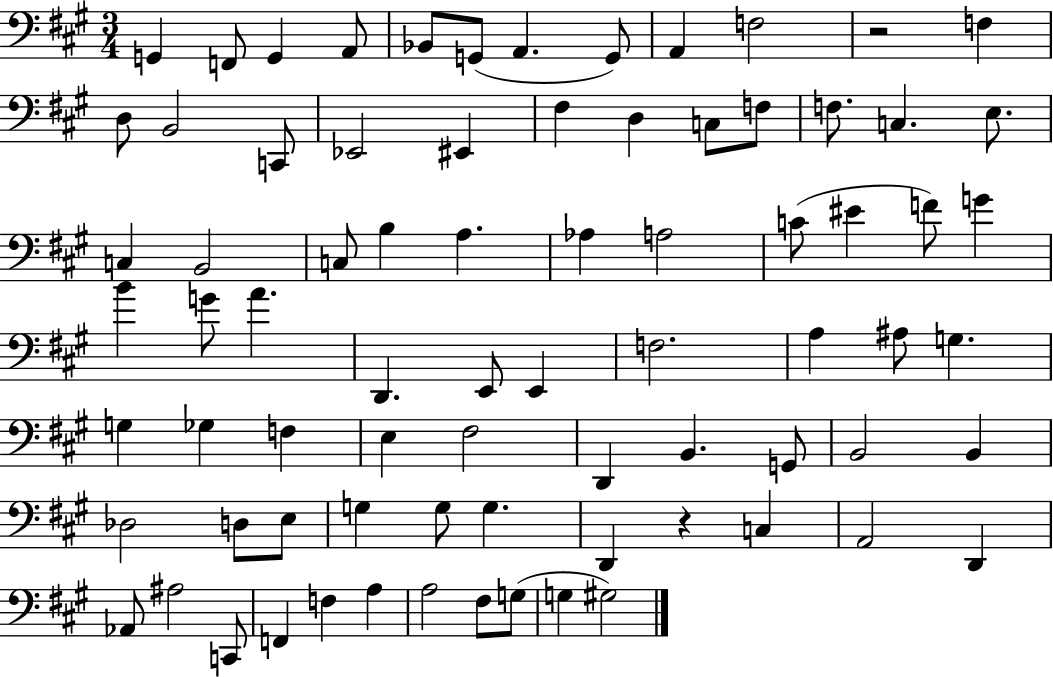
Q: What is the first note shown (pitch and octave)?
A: G2